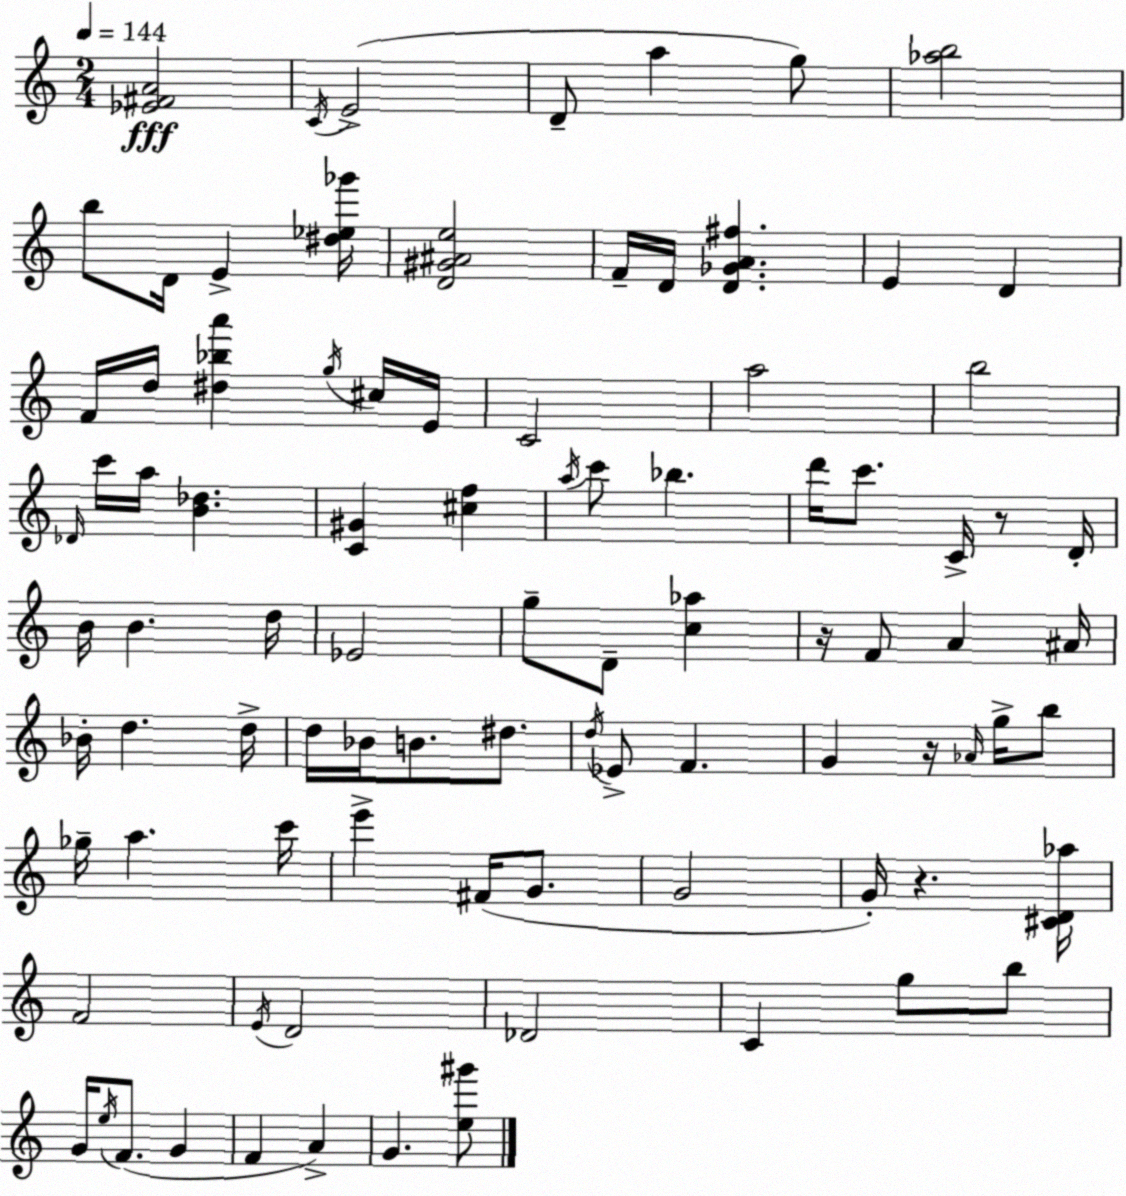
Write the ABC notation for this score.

X:1
T:
M:2/4
L:1/8
Q:1/4=144
K:C
!fff![_E^FA]4 | {/C/2} (!accent!E4 | !tenuto!D a2 g) | [_ab]4 |
b D/2 !accent!E2 [^d_e_g']/2 | [D^G^Ae]4 | !tenuto!F/2 D/2 [D_GA^f]3 | E2 D2 |
F/2 d/2 [^d_ba']2 {/g/2} ^c/2 E/2 | C4 | a4 | b4 |
{_D/2} c'/2 a/2 [B_d]3 | [C^G]2 [^cf]2 | {/a/2} c' _b3 | d'/2 c'3/2 !accent!C/2 z .D/2 |
B/2 B3 d/2 | _E4 | !tenuto!g !tenuto!D [c_a]2 | z/2 F A2 ^A/2 |
._B/2 d3 !accent!d/2 | d/2 _B/2 =B3/2 ^d3/2 | {/d/2} !accent!_E F3 | G2 z/2 {_A/2} !accent!g/2 b |
!tenuto!_g/2 a3 c'/2 | !accent!e'2 (^F/2 G3/2 | G4 | .G/2) z3 [^CD_a]/2 |
F4 | {/E/2} D4 | _D4 | C2 g b |
G/2 {/e/2} (F3/2 G2 | F2 !accent!A2) | G3 [e^g'] |]